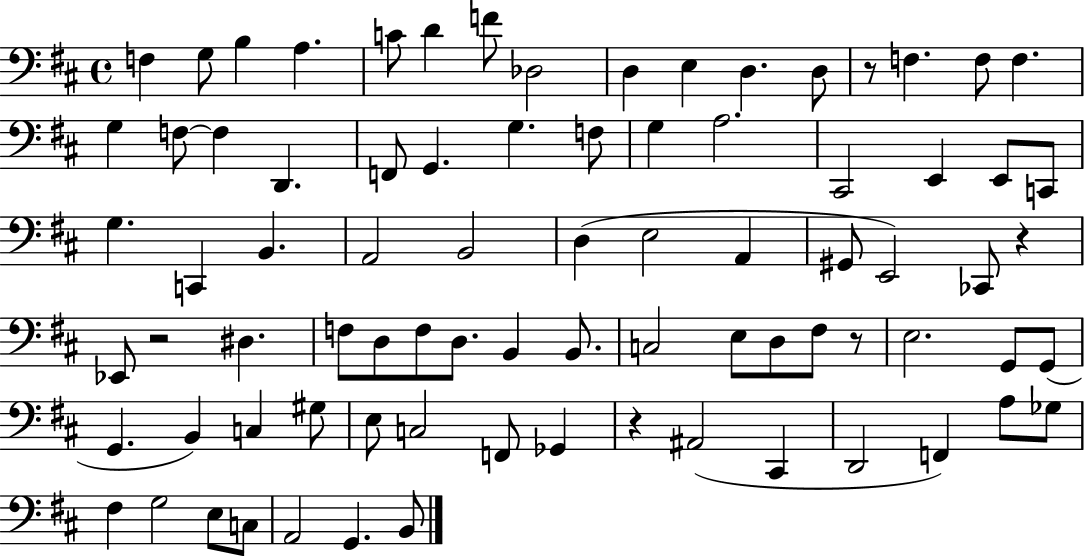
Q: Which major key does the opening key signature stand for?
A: D major